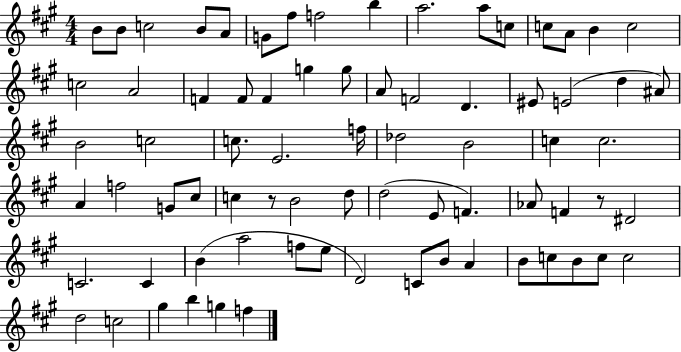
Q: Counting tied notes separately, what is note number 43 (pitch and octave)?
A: C#5